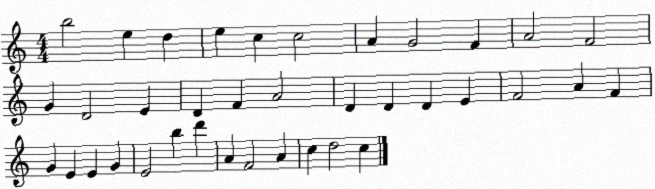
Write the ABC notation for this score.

X:1
T:
M:4/4
L:1/8
K:C
b4 e2 d2 | e2 c2 c4 | A2 G4 F2 | A4 F4 |
G2 D4 E2 | D2 F2 A4 | D2 D2 D2 E2 | F4 A2 F2 |
G2 E2 E2 G2 | E4 b2 d'2 | A2 F4 A2 | c2 d4 c2 |]